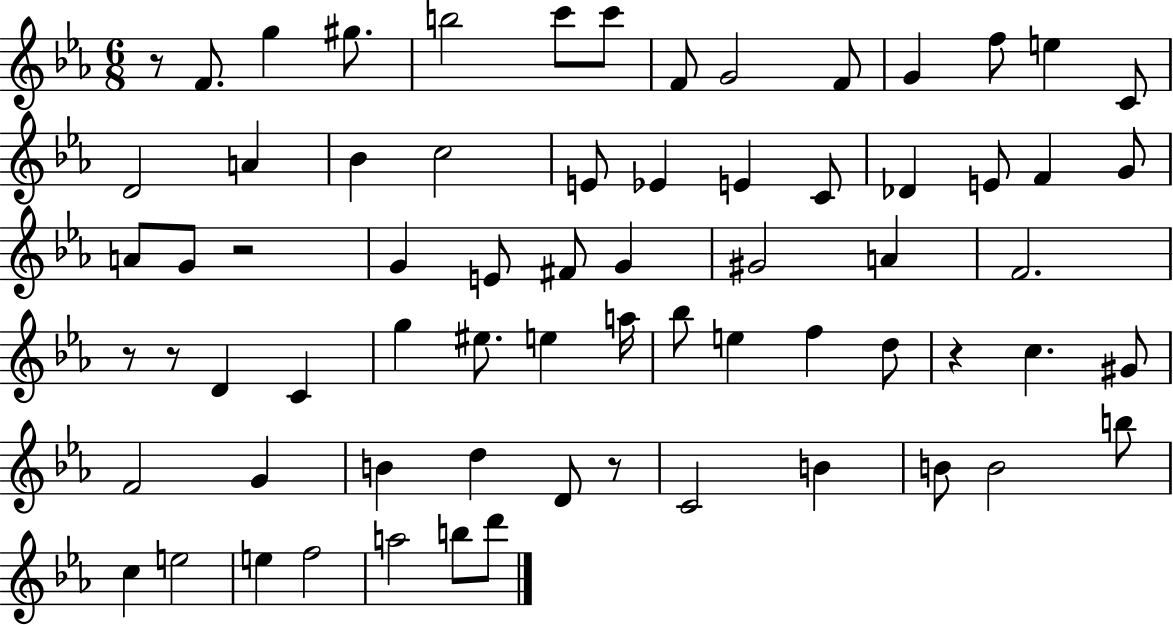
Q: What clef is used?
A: treble